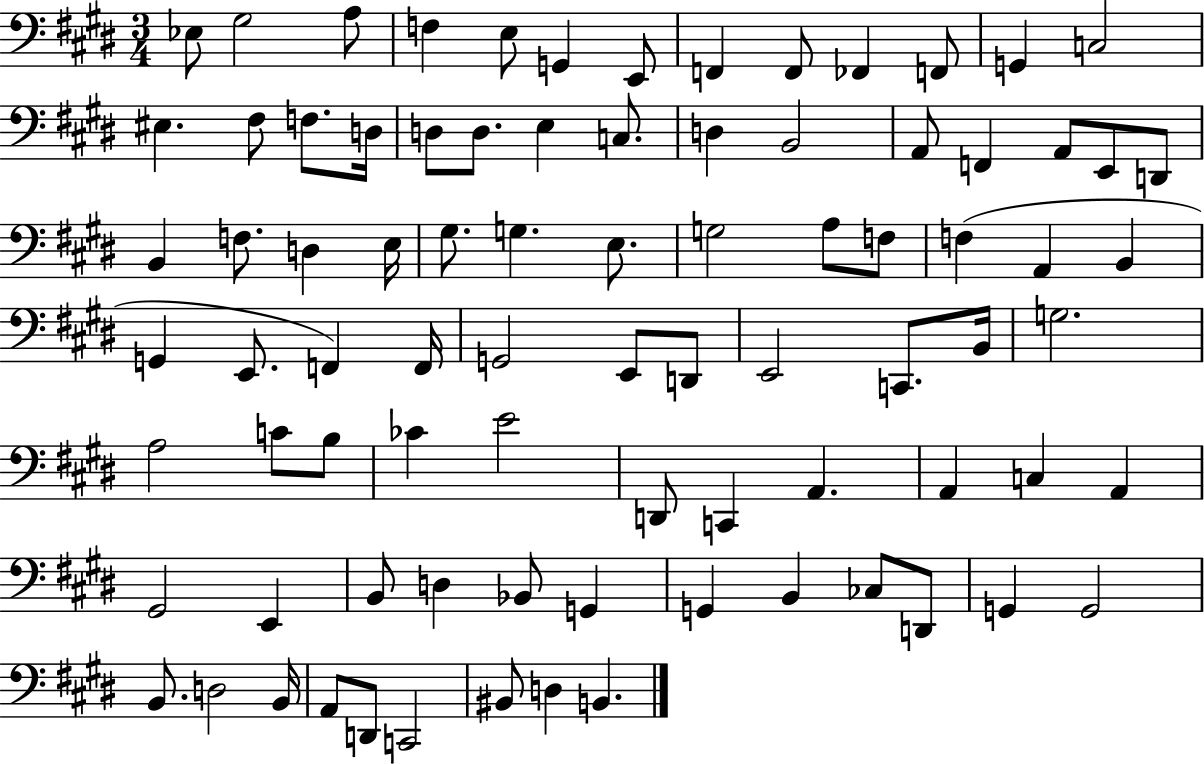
X:1
T:
M:3/4
L:1/8
K:E clef=bass
_E, G,4 A, | =F,2 E, =G,,2 E,, | =F,,2 =F,, _F,,2 =F,, | =G,,2 =C,4 |
^E,3 F, =F,3/2 =D,/2 | =D, =D,3/2 E,2 =C,3/2 | =D,2 B,,4 | A,, =F,,2 A,, E,, =D,, |
B,,2 =F,3/2 =D,2 E,/2 | G,3/2 =G,3 E,3/2 | =G,4 A, =F, | (=F,2 A,,2 B,,2 |
=G,,2 E,,3/2 =F,,2) =F,,/2 | =G,,4 E,, =D,, | E,,4 =C,,3/2 B,,/2 | =G,6 |
A,4 =C B, | _C2 E4 | =D,, =C,,2 A,,3 | A,,2 =C,2 A,,2 |
G,,4 E,,2 | B,, =D,2 _B,, =G,,2 | =G,,2 B,,2 _C, =D,, | =G,,2 =G,,4 |
B,,3/2 =D,4 B,,/2 | A,, =D,, =C,,4 | ^B,, =D,2 =B,,3 |]